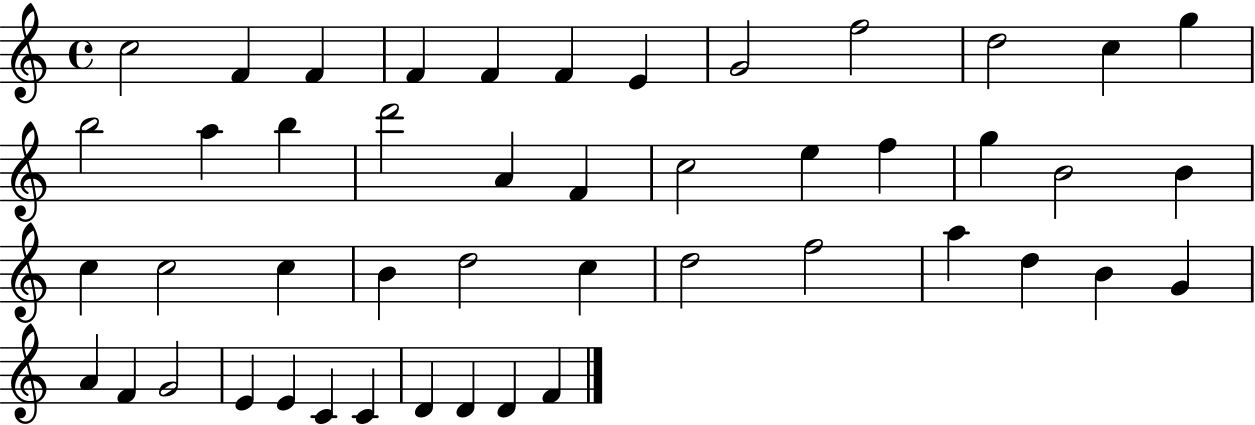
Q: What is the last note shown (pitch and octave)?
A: F4